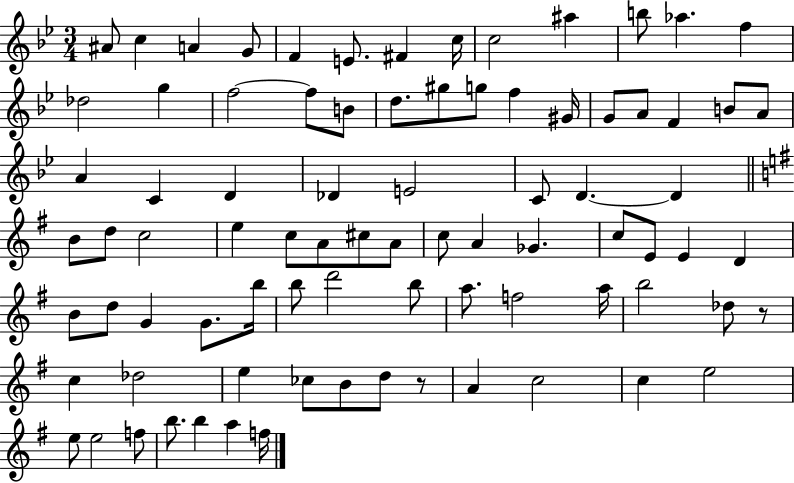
X:1
T:
M:3/4
L:1/8
K:Bb
^A c2 =A2 G | F2 =E3/2 ^F2 c/2 | c4 ^a2 | =b _a3 f2 |
_d4 g2 | f4- f =B | d3/2 ^g =g f2 ^G/2 | G A F2 =B A |
A2 C2 D2 | _D2 =E4 | C D3- D2 ||
K:G
B d c4 | e2 c A ^c A | c A2 _G3 | c E E2 D2 |
B d G2 G3/2 b/2 | b d'4 b | a3/2 =f4 a/2 | b4 _d z |
c2 _d4 | e2 _c B d z | A2 c4 | c2 e4 |
e e4 =f | b3/2 b2 a2 =f/2 |]